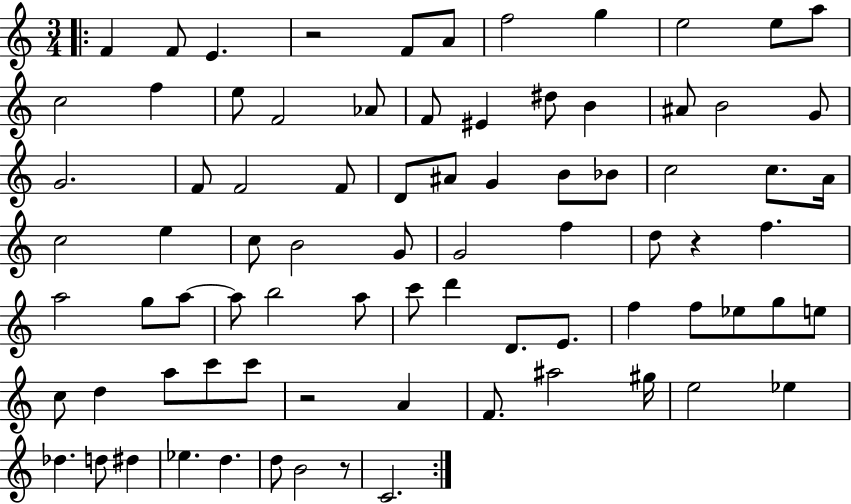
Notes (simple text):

F4/q F4/e E4/q. R/h F4/e A4/e F5/h G5/q E5/h E5/e A5/e C5/h F5/q E5/e F4/h Ab4/e F4/e E#4/q D#5/e B4/q A#4/e B4/h G4/e G4/h. F4/e F4/h F4/e D4/e A#4/e G4/q B4/e Bb4/e C5/h C5/e. A4/s C5/h E5/q C5/e B4/h G4/e G4/h F5/q D5/e R/q F5/q. A5/h G5/e A5/e A5/e B5/h A5/e C6/e D6/q D4/e. E4/e. F5/q F5/e Eb5/e G5/e E5/e C5/e D5/q A5/e C6/e C6/e R/h A4/q F4/e. A#5/h G#5/s E5/h Eb5/q Db5/q. D5/e D#5/q Eb5/q. D5/q. D5/e B4/h R/e C4/h.